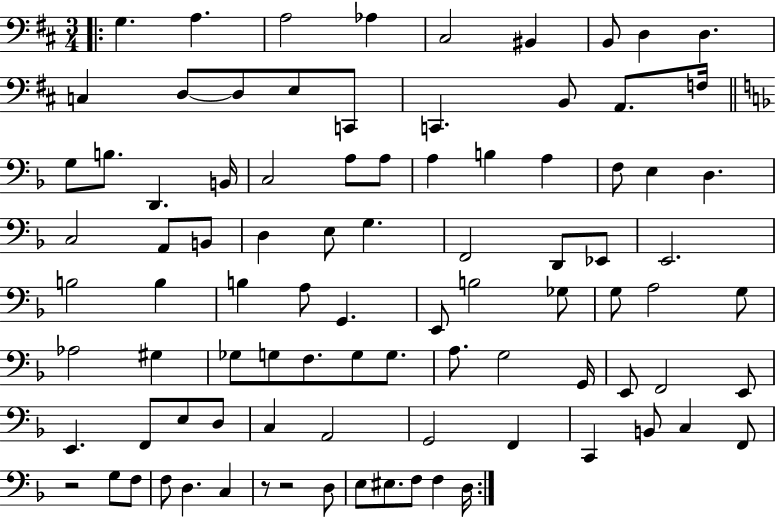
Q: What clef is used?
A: bass